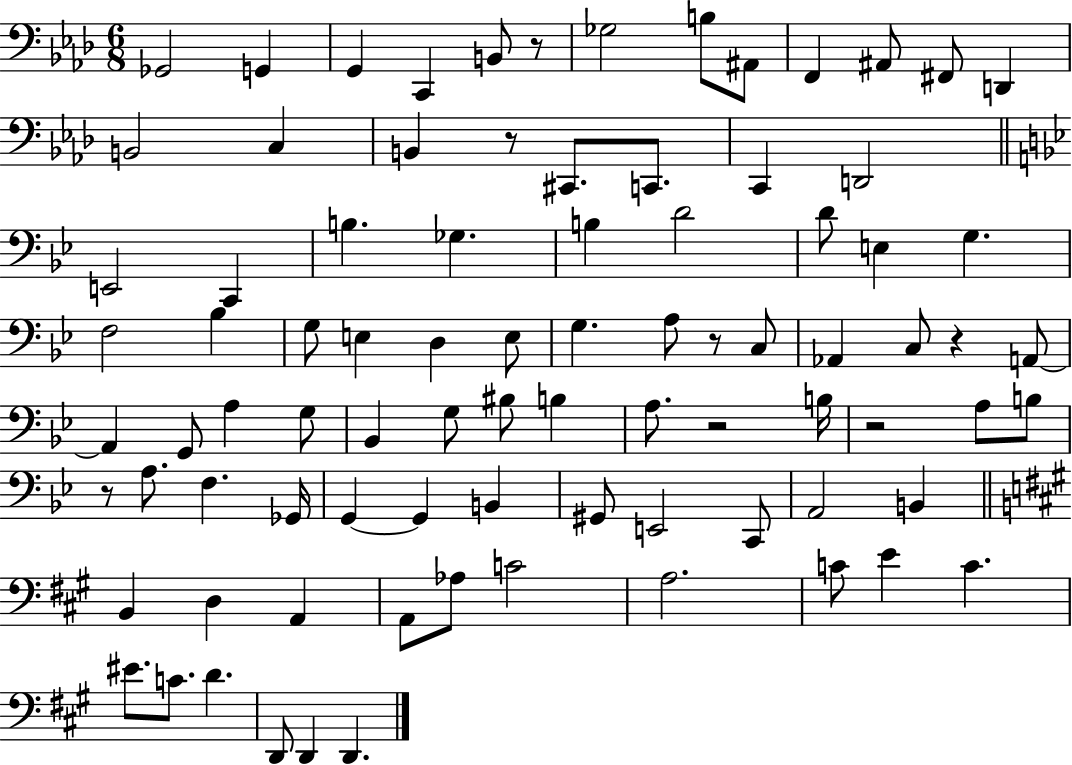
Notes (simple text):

Gb2/h G2/q G2/q C2/q B2/e R/e Gb3/h B3/e A#2/e F2/q A#2/e F#2/e D2/q B2/h C3/q B2/q R/e C#2/e. C2/e. C2/q D2/h E2/h C2/q B3/q. Gb3/q. B3/q D4/h D4/e E3/q G3/q. F3/h Bb3/q G3/e E3/q D3/q E3/e G3/q. A3/e R/e C3/e Ab2/q C3/e R/q A2/e A2/q G2/e A3/q G3/e Bb2/q G3/e B#3/e B3/q A3/e. R/h B3/s R/h A3/e B3/e R/e A3/e. F3/q. Gb2/s G2/q G2/q B2/q G#2/e E2/h C2/e A2/h B2/q B2/q D3/q A2/q A2/e Ab3/e C4/h A3/h. C4/e E4/q C4/q. E#4/e. C4/e. D4/q. D2/e D2/q D2/q.